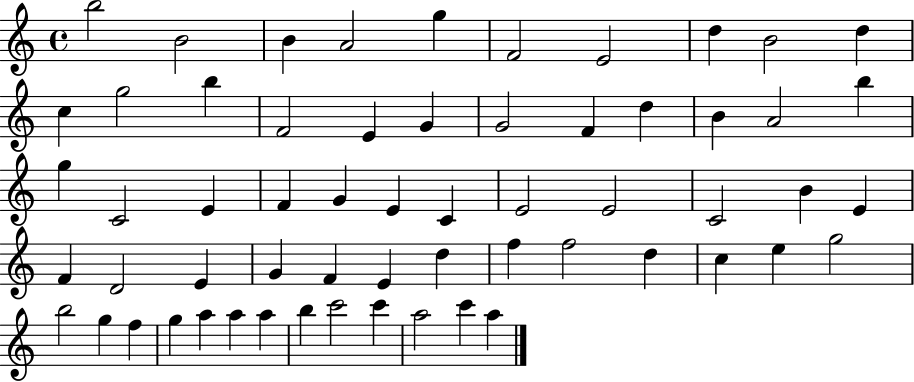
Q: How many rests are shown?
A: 0